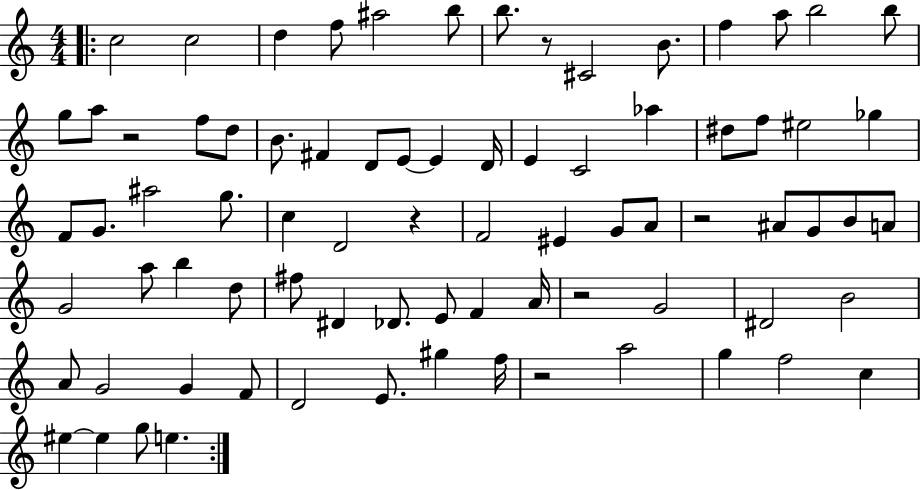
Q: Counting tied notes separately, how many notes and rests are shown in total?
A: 79